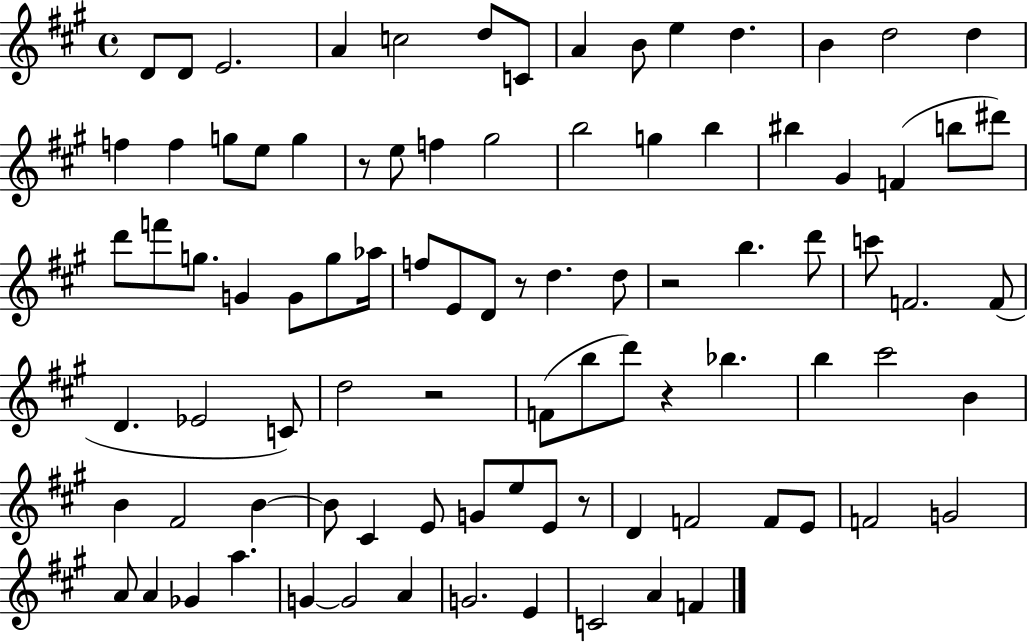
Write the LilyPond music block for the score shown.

{
  \clef treble
  \time 4/4
  \defaultTimeSignature
  \key a \major
  d'8 d'8 e'2. | a'4 c''2 d''8 c'8 | a'4 b'8 e''4 d''4. | b'4 d''2 d''4 | \break f''4 f''4 g''8 e''8 g''4 | r8 e''8 f''4 gis''2 | b''2 g''4 b''4 | bis''4 gis'4 f'4( b''8 dis'''8) | \break d'''8 f'''8 g''8. g'4 g'8 g''8 aes''16 | f''8 e'8 d'8 r8 d''4. d''8 | r2 b''4. d'''8 | c'''8 f'2. f'8( | \break d'4. ees'2 c'8) | d''2 r2 | f'8( b''8 d'''8) r4 bes''4. | b''4 cis'''2 b'4 | \break b'4 fis'2 b'4~ | b'8 cis'4 e'8 g'8 e''8 e'8 r8 | d'4 f'2 f'8 e'8 | f'2 g'2 | \break a'8 a'4 ges'4 a''4. | g'4~ g'2 a'4 | g'2. e'4 | c'2 a'4 f'4 | \break \bar "|."
}